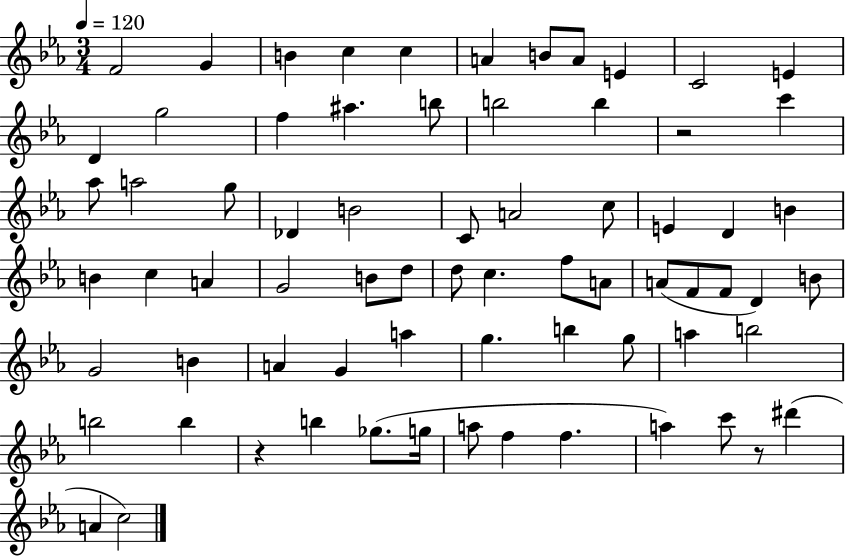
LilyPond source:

{
  \clef treble
  \numericTimeSignature
  \time 3/4
  \key ees \major
  \tempo 4 = 120
  f'2 g'4 | b'4 c''4 c''4 | a'4 b'8 a'8 e'4 | c'2 e'4 | \break d'4 g''2 | f''4 ais''4. b''8 | b''2 b''4 | r2 c'''4 | \break aes''8 a''2 g''8 | des'4 b'2 | c'8 a'2 c''8 | e'4 d'4 b'4 | \break b'4 c''4 a'4 | g'2 b'8 d''8 | d''8 c''4. f''8 a'8 | a'8( f'8 f'8 d'4) b'8 | \break g'2 b'4 | a'4 g'4 a''4 | g''4. b''4 g''8 | a''4 b''2 | \break b''2 b''4 | r4 b''4 ges''8.( g''16 | a''8 f''4 f''4. | a''4) c'''8 r8 dis'''4( | \break a'4 c''2) | \bar "|."
}